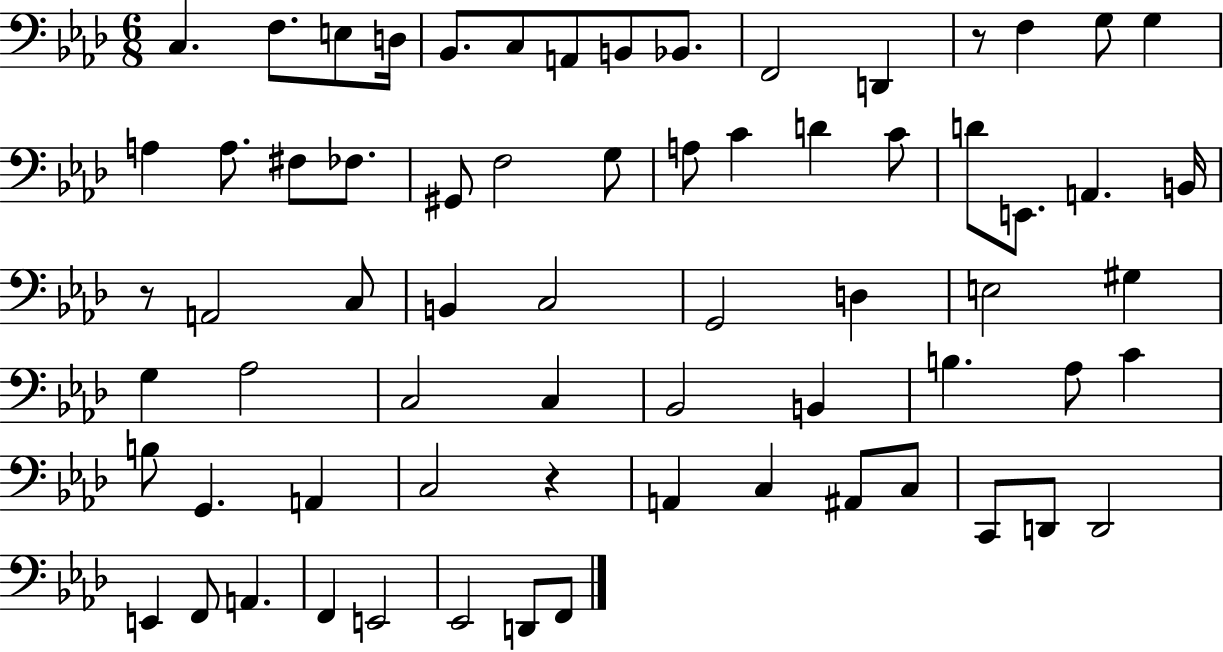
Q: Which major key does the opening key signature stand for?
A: Ab major